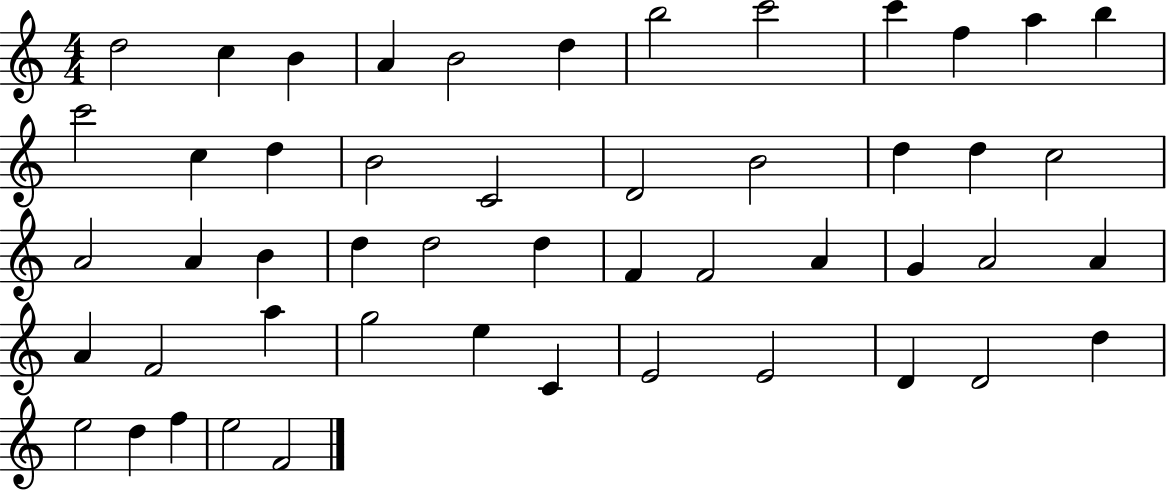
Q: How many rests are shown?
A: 0